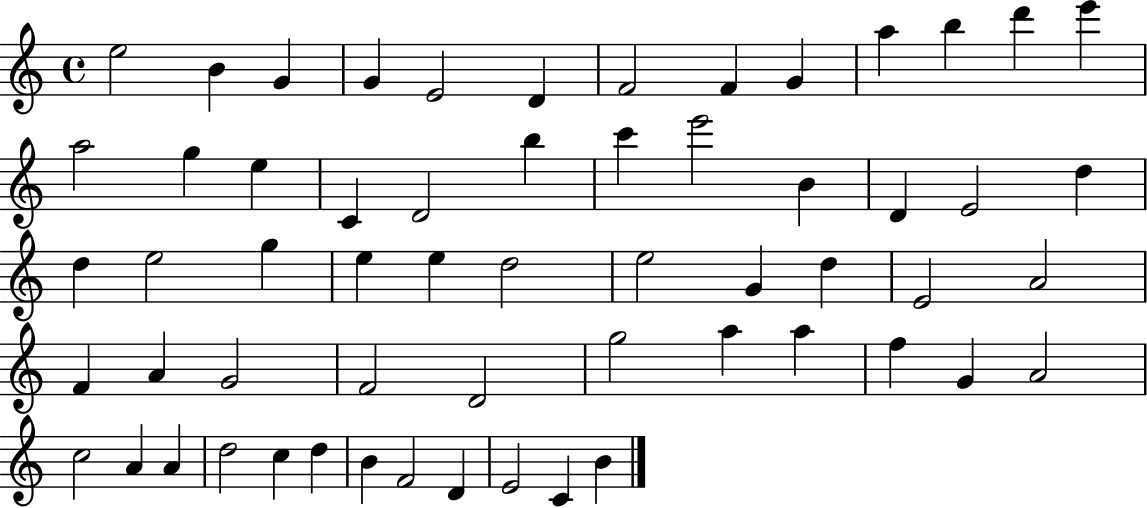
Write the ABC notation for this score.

X:1
T:
M:C
L:1/8
K:C
e4 B2 G2 | G2 E4 D2 | F4 F2 G2 | a2 b2 d'2 e'2 |
a4 g2 e2 | C2 D4 b2 | c'2 e'4 B2 | D2 E4 d2 |
d2 e4 g2 | e2 e2 d4 | e4 G2 d2 | E4 A4 |
F2 A2 G4 | F4 D4 | g4 a2 a2 | f2 G2 A4 |
c4 A2 A2 | d4 c2 d2 | B2 F4 D2 | E4 C2 B2 |]